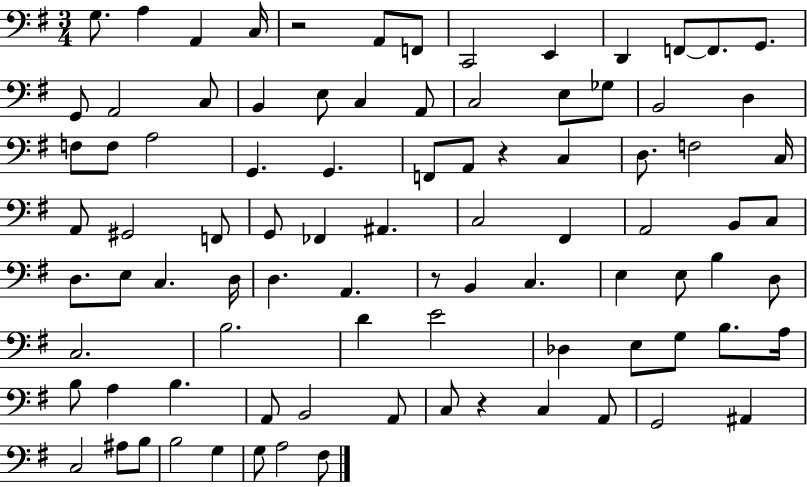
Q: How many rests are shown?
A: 4